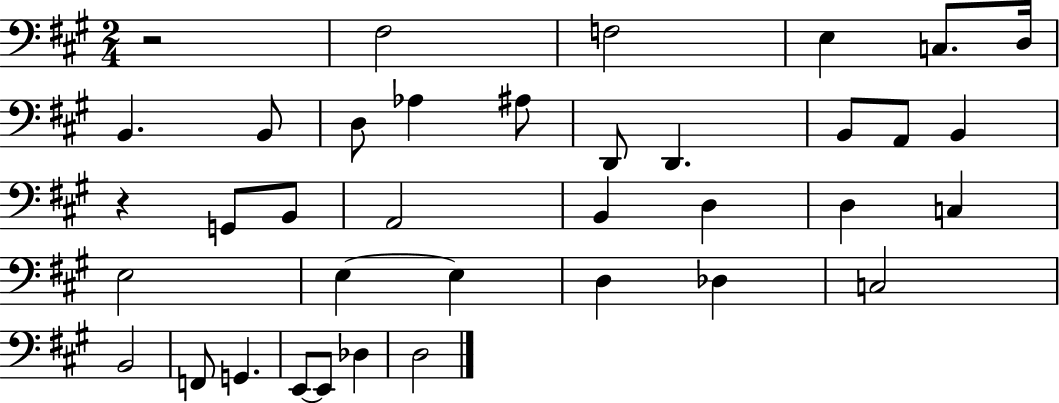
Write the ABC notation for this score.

X:1
T:
M:2/4
L:1/8
K:A clef=bass
z4 | F,4 | =F,4 | E,2 =C,3/2 D,/2 |
B,,3 B,, | D, _A,2 ^A, | D,, D,,3 | B,, A,, B,,2 |
z2 =G,, B,, | A,,4 | B,,2 D,2 | D,2 =C,2 |
E,4 | E,2- E,2 | D,2 _D,2 | =C,4 |
B,,4 | =F,, =G,,3 | E,,- E,, _D,2 | D,4 |]